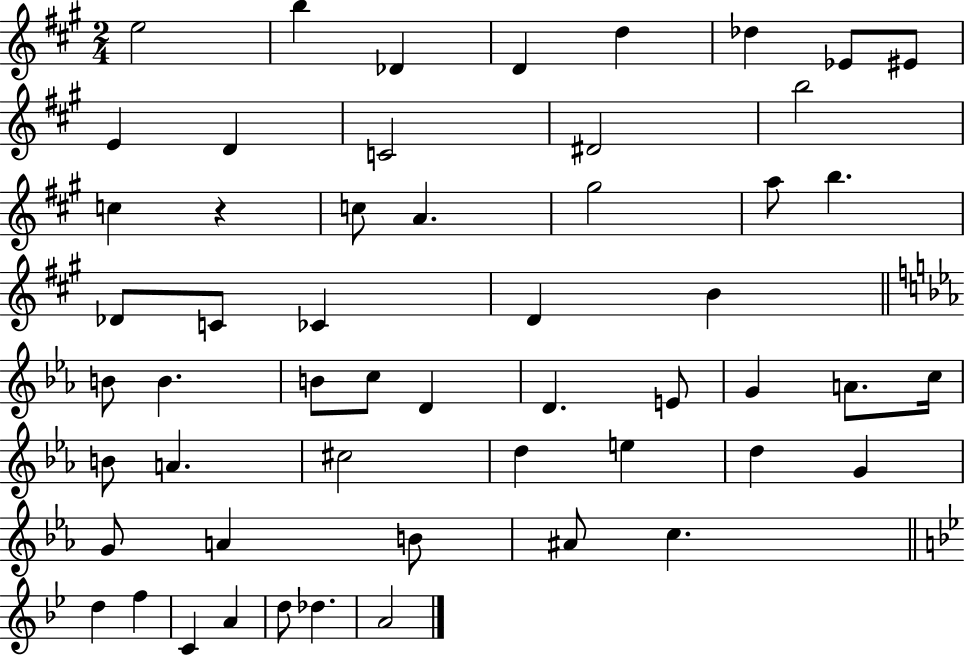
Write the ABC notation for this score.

X:1
T:
M:2/4
L:1/8
K:A
e4 | b2 _D2 | D2 d2 | _d2 _E ^E |
E2 D2 | =C4 | ^D4 | b4 |
=c2 z2 | =c A3 | g4 | a b3 |
_D =C _C2 | D2 B2 ||
K:Cm
=B =B3 | =B c D2 | D3 =E | G2 =A3/2 c/2 |
=B =A3 | ^c4 | d2 =e2 | d2 G2 |
G =A2 =B | ^A c3 ||
K:Bb
d2 f2 | C2 A2 | d _d3 | A4 |]